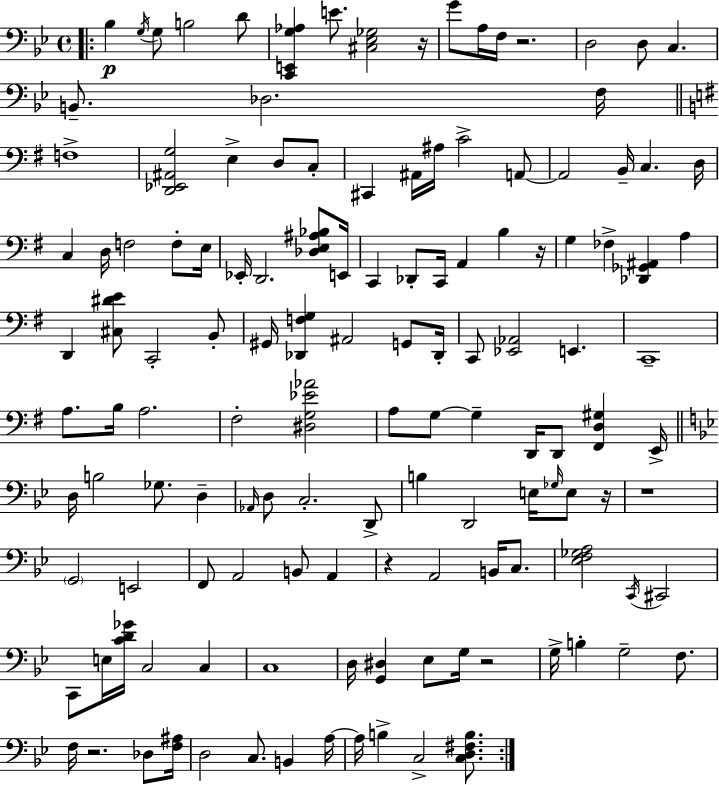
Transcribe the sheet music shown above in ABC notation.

X:1
T:
M:C
L:1/8
K:Gm clef=bass
|: !p!B,2 {/G,/2} G, =B,4 D | [C,,=E,,G,_A,]2 =E3/2 [^C,_E,_G,]4 z/2 | G A,/2 F,/2 z6 | D,4 D, C,3 |
!tenuto!=B,,3/2 _D,6 F,/2 ||
K:G clef=bass
!accent!=F,8 | [D,,_E,,^A,,G,]4 !accent!=E,2 D, .C, | ^C,,2 ^A,,/2 ^A,/2 !accent!=C4 =A,,- | A,,4 !tenuto!B,,/2 C,3 D,/2 |
C,2 D,/2 =F,4 .=F, E,/2 | ._E,,/2 D,,6 [_D,=E,^A,_B,] =E,,/2 | C,,2 ._D,, C,,/2 A,,2 B,2 z/2 | G,2 !accent!_F,2 [_D,,_G,,^A,,]2 =A,2 |
D,,2 [^C,^DE] .=C,,4 .B,, | ^G,,/2 [_D,,=F,=G,]2 ^A,,4 =G,, ._D,,/2 | C,, [_E,,_A,,]4 =E,,3 | !tenuto!C,,8 |
A,3/2 B,/2 A,6 | .F,4 [^D,G,_E_A]4 | A, G,- !tenuto!G,2 D,,/2 D,, [F,,D,^G,]2 !accent!E,,/2 ||
K:Gm clef=bass
D,/2 =B,4 _G,3/2 !tenuto!D,2 | {_A,,/2} D, .C,6 !accent!D,, | =B,2 D,,4 =E,/2 {_G,/2} =E, z/2 | z8 |
G,,4 =E,,4 | F,, A,,4 =B,, A,,2 | z2 A,,4 =B,,/2 C,3/2 | [E,F,_G,A,]4 {/C,,/2} ^C,,4 |
C,, =E,/2 [CD_G]/2 C,4 C,2 | C,8 | D,/2 [G,,^D,]2 E, G,/2 z4 | !accent!G,/2 .=B,2 !tenuto!G,4 F,3/2 |
F,/2 z6 _D, [F,^A,]/2 | D,4 C,3/2 =B,,2 A,/2- | A,/2 !accent!=B,2 !accent!C,4 [C,D,^F,=B,]3/2 :|